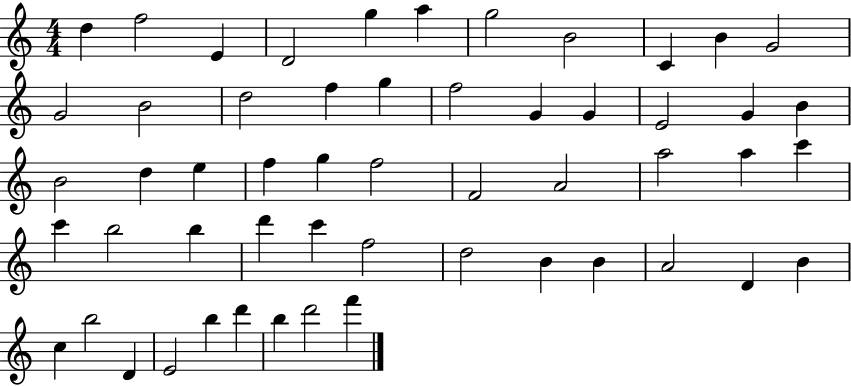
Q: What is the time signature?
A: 4/4